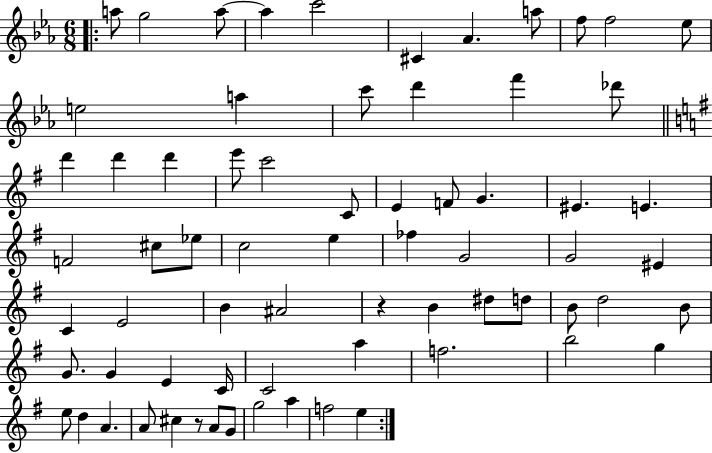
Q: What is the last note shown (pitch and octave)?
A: E5